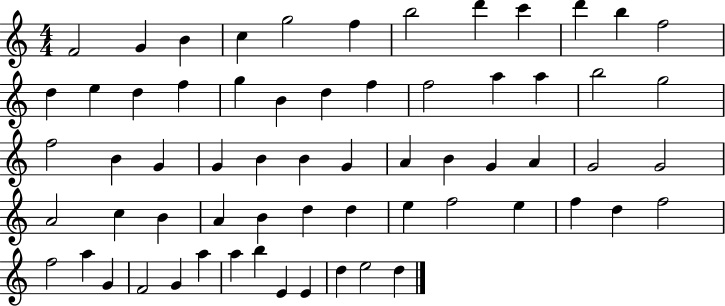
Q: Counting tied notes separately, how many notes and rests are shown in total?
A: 64